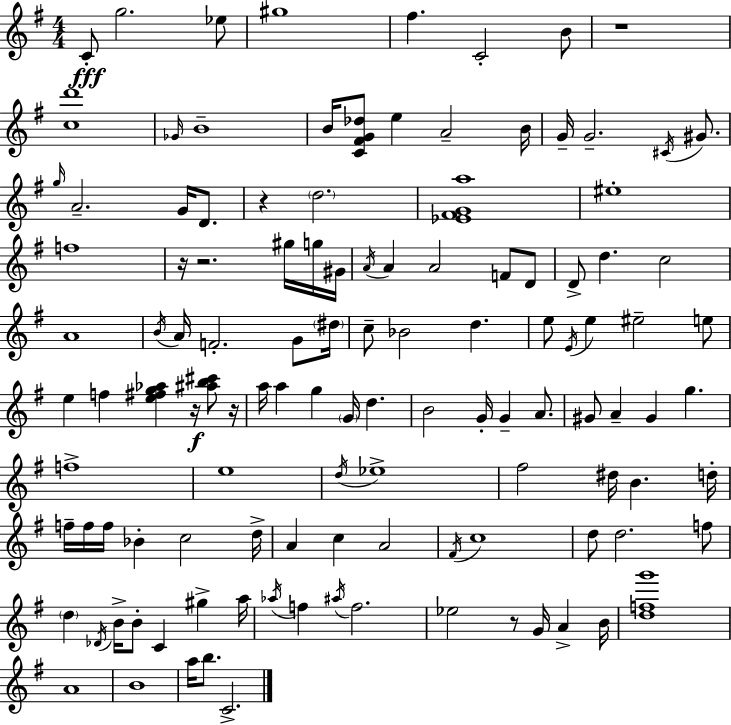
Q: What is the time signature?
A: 4/4